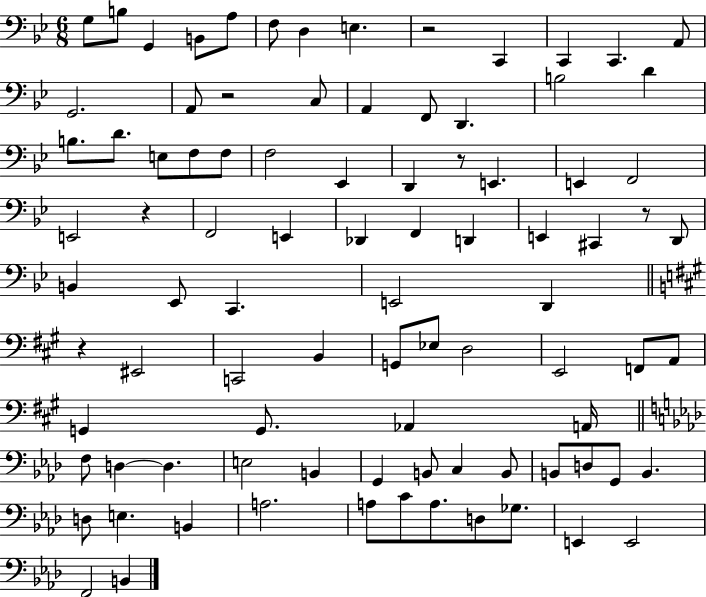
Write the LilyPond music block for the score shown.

{
  \clef bass
  \numericTimeSignature
  \time 6/8
  \key bes \major
  g8 b8 g,4 b,8 a8 | f8 d4 e4. | r2 c,4 | c,4 c,4. a,8 | \break g,2. | a,8 r2 c8 | a,4 f,8 d,4. | b2 d'4 | \break b8. d'8. e8 f8 f8 | f2 ees,4 | d,4 r8 e,4. | e,4 f,2 | \break e,2 r4 | f,2 e,4 | des,4 f,4 d,4 | e,4 cis,4 r8 d,8 | \break b,4 ees,8 c,4. | e,2 d,4 | \bar "||" \break \key a \major r4 eis,2 | c,2 b,4 | g,8 ees8 d2 | e,2 f,8 a,8 | \break g,4 g,8. aes,4 a,16 | \bar "||" \break \key f \minor f8 d4~ d4. | e2 b,4 | g,4 b,8 c4 b,8 | b,8 d8 g,8 b,4. | \break d8 e4. b,4 | a2. | a8 c'8 a8. d8 ges8. | e,4 e,2 | \break f,2 b,4 | \bar "|."
}